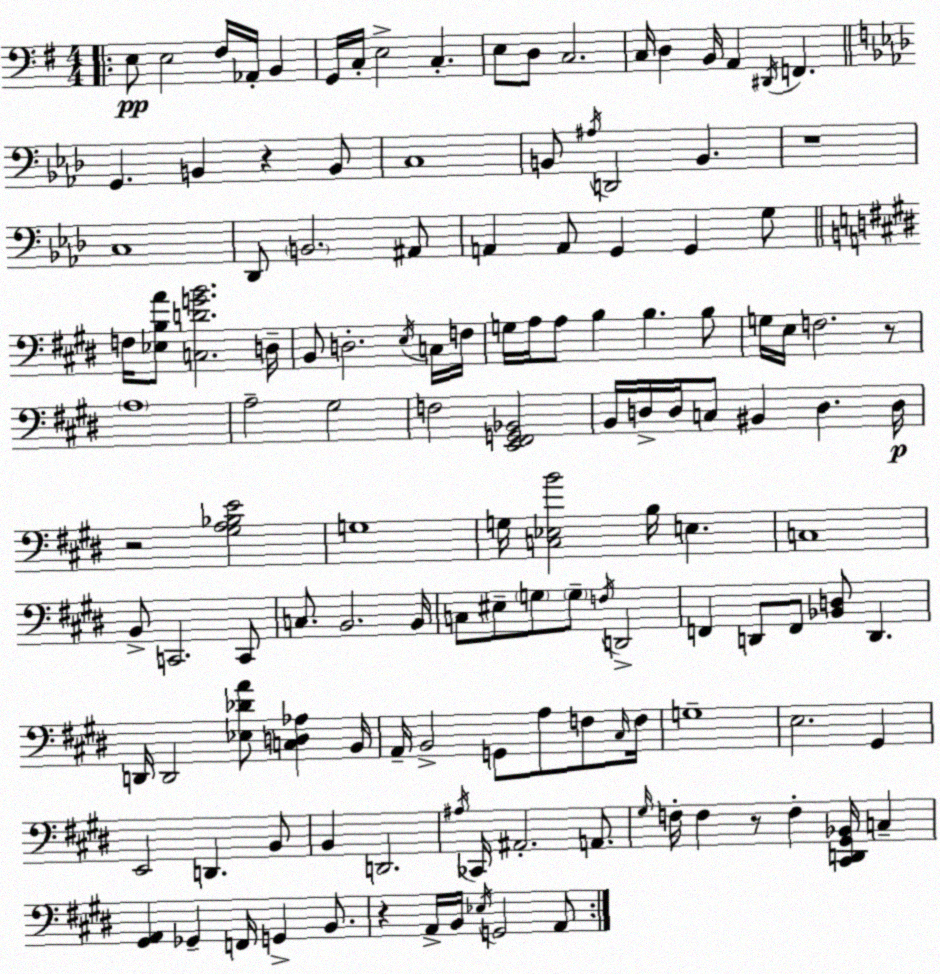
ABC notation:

X:1
T:
M:4/4
L:1/8
K:Em clef=bass
|: !pp!E, E,4 F,/2 ._A,,/2 B,,2 | G,,/2 .C,/2 !accent!E,4 .C,3 | E, D, C,6 | C,/2 D,2 B,,/2 A,,2 {/^D,,/2} =F,,3 ||
K:Ab clef=bass
G,,3 =B,,2 z2 =B,, | C,8 | =B,, {/^A,/2} =D,,4 =B,,3 | z8 |
C,8 | D,, =B,,6 ^A,, | =A,,2 =A,, G,,2 G,,2 G, ||
K:E clef=bass
=F,/2 [_E,B,A] [=C,=D=GB]6 !tenuto!=D,/2 | B,, .=D,6 {/E,/2} =C,/2 =F,/2 | =G,/2 A,/2 A, B,2 B,3 B, | =G,/2 E,/2 =F,6 z |
A,8 | !tenuto!A,4 G,4 | =F,4 [E,,^F,,=G,,_B,,]4 | B,,/2 !accent!=D,/2 =D,/2 =C, ^B,,2 =D,3 !p!=D,/2 |
z4 [G,A,_B,E]4 | =G,8 | =G,/2 [=C,_E,B]4 B,/2 =E,3 | =C,8 |
!accent!B,, =C,,6 =C,, | =C,3/2 B,,6 B,,/2 | =C, !tenuto!^E, =G, !tenuto!=G, {/=F,/2} !accent!=D,,4 | =F,,2 =D,, =F,, [_B,,=D,] =D,,3 |
=D,,/2 =D,,4 [_E,_DA] [=C,=D,_A,]2 B,,/2 | !tenuto!A,,/2 !accent!B,,4 =G,, A, =F, {C,/2} =F,/2 | !tenuto!=G,8 | E,6 G,,2 |
E,,4 =D,,3 B,, | B,,2 =D,,6 | {/^A,/2} _C,,/2 .^A,,6 =A,,3/2 | {G,/2} .=F,/2 =F,2 z .=F,2 [C,,=D,,G,,_B,,]/2 !tenuto!=C,2 |
[G,,A,,]2 !tenuto!_G,,2 =F,,/2 !accent!=G,,2 B,,3/2 | z2 !accent!A,,/2 B,,/2 {/_E,/2} =G,,4 A,, :|